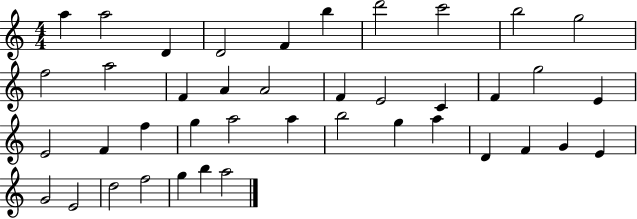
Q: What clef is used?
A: treble